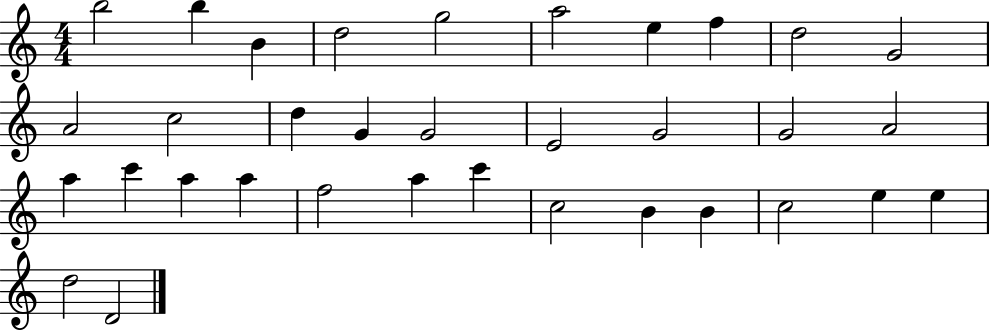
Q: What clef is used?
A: treble